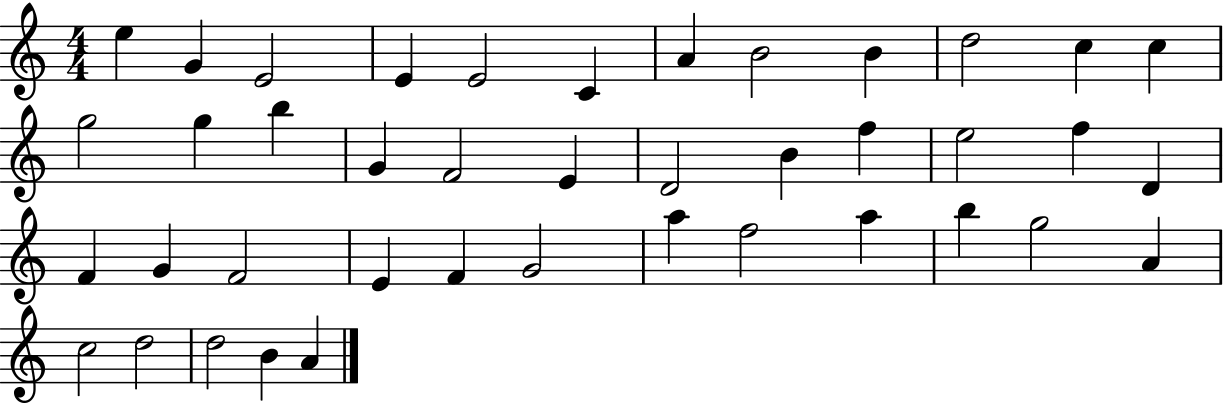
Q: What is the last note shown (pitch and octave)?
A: A4